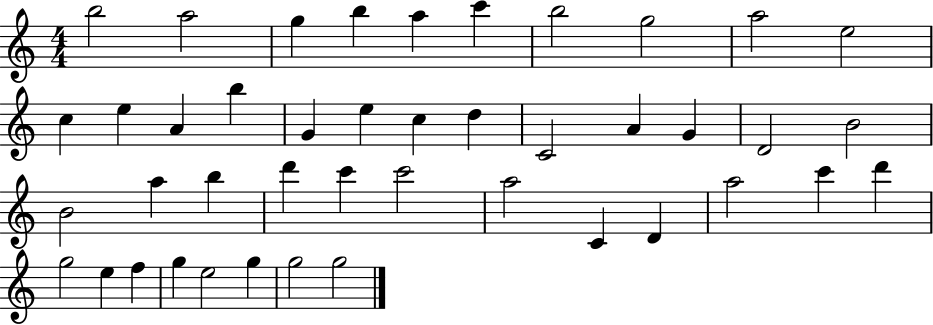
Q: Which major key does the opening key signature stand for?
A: C major